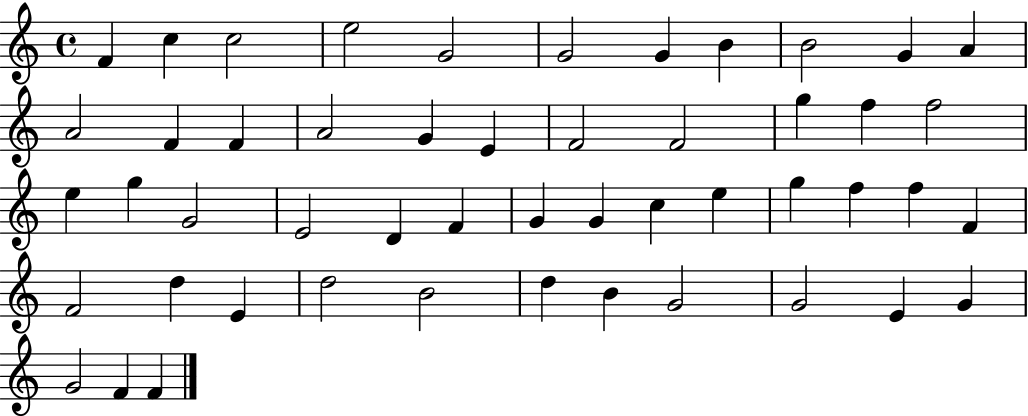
{
  \clef treble
  \time 4/4
  \defaultTimeSignature
  \key c \major
  f'4 c''4 c''2 | e''2 g'2 | g'2 g'4 b'4 | b'2 g'4 a'4 | \break a'2 f'4 f'4 | a'2 g'4 e'4 | f'2 f'2 | g''4 f''4 f''2 | \break e''4 g''4 g'2 | e'2 d'4 f'4 | g'4 g'4 c''4 e''4 | g''4 f''4 f''4 f'4 | \break f'2 d''4 e'4 | d''2 b'2 | d''4 b'4 g'2 | g'2 e'4 g'4 | \break g'2 f'4 f'4 | \bar "|."
}